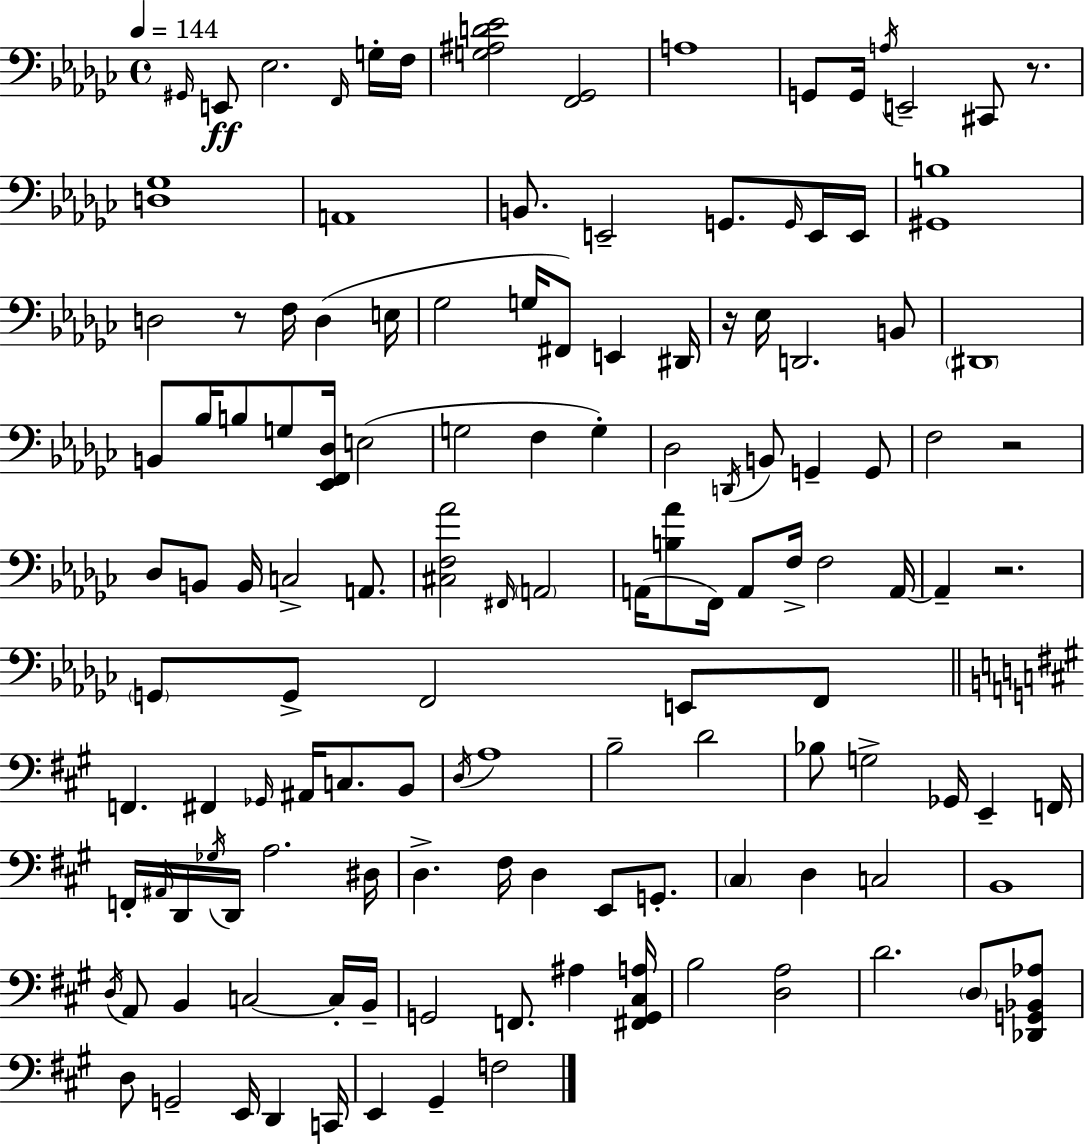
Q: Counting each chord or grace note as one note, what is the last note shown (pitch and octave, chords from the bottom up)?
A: F3